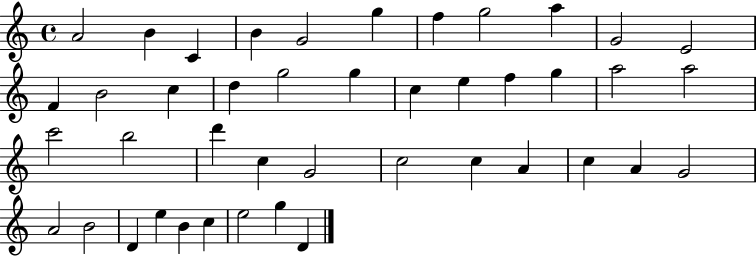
A4/h B4/q C4/q B4/q G4/h G5/q F5/q G5/h A5/q G4/h E4/h F4/q B4/h C5/q D5/q G5/h G5/q C5/q E5/q F5/q G5/q A5/h A5/h C6/h B5/h D6/q C5/q G4/h C5/h C5/q A4/q C5/q A4/q G4/h A4/h B4/h D4/q E5/q B4/q C5/q E5/h G5/q D4/q